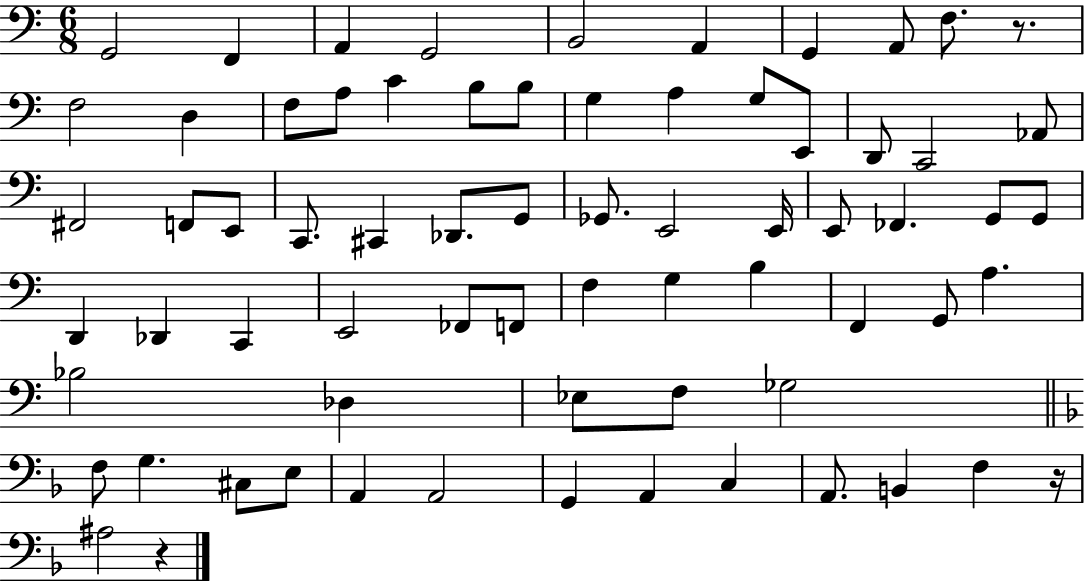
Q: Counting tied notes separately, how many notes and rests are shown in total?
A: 70